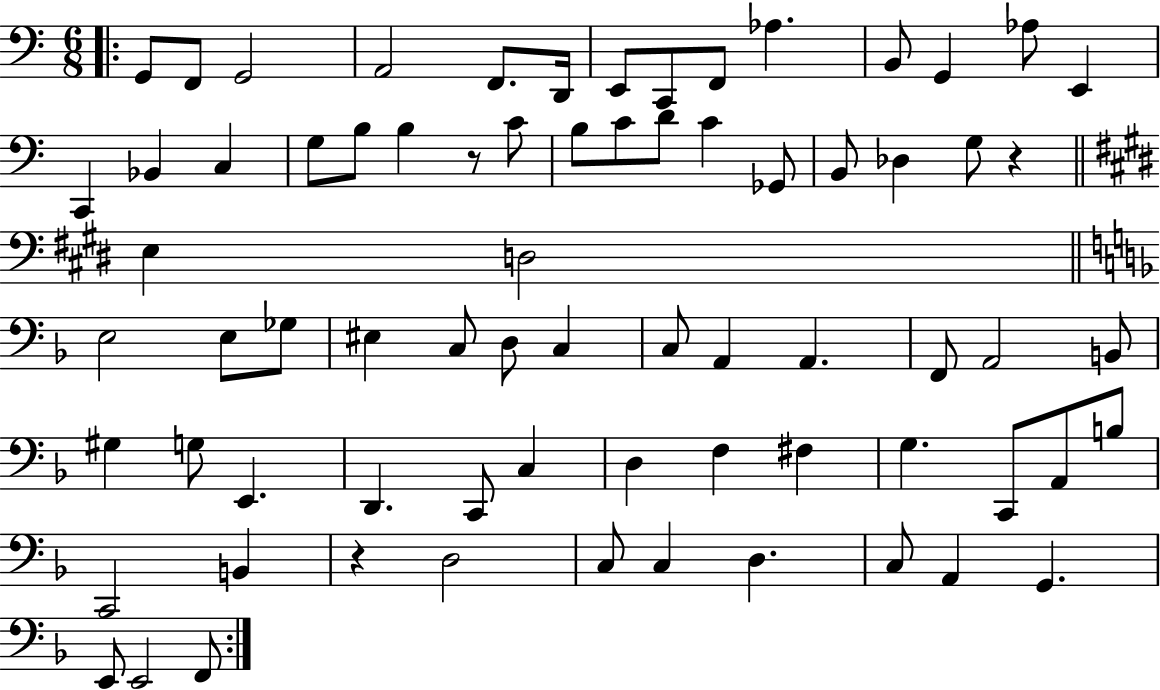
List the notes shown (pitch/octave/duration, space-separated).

G2/e F2/e G2/h A2/h F2/e. D2/s E2/e C2/e F2/e Ab3/q. B2/e G2/q Ab3/e E2/q C2/q Bb2/q C3/q G3/e B3/e B3/q R/e C4/e B3/e C4/e D4/e C4/q Gb2/e B2/e Db3/q G3/e R/q E3/q D3/h E3/h E3/e Gb3/e E#3/q C3/e D3/e C3/q C3/e A2/q A2/q. F2/e A2/h B2/e G#3/q G3/e E2/q. D2/q. C2/e C3/q D3/q F3/q F#3/q G3/q. C2/e A2/e B3/e C2/h B2/q R/q D3/h C3/e C3/q D3/q. C3/e A2/q G2/q. E2/e E2/h F2/e